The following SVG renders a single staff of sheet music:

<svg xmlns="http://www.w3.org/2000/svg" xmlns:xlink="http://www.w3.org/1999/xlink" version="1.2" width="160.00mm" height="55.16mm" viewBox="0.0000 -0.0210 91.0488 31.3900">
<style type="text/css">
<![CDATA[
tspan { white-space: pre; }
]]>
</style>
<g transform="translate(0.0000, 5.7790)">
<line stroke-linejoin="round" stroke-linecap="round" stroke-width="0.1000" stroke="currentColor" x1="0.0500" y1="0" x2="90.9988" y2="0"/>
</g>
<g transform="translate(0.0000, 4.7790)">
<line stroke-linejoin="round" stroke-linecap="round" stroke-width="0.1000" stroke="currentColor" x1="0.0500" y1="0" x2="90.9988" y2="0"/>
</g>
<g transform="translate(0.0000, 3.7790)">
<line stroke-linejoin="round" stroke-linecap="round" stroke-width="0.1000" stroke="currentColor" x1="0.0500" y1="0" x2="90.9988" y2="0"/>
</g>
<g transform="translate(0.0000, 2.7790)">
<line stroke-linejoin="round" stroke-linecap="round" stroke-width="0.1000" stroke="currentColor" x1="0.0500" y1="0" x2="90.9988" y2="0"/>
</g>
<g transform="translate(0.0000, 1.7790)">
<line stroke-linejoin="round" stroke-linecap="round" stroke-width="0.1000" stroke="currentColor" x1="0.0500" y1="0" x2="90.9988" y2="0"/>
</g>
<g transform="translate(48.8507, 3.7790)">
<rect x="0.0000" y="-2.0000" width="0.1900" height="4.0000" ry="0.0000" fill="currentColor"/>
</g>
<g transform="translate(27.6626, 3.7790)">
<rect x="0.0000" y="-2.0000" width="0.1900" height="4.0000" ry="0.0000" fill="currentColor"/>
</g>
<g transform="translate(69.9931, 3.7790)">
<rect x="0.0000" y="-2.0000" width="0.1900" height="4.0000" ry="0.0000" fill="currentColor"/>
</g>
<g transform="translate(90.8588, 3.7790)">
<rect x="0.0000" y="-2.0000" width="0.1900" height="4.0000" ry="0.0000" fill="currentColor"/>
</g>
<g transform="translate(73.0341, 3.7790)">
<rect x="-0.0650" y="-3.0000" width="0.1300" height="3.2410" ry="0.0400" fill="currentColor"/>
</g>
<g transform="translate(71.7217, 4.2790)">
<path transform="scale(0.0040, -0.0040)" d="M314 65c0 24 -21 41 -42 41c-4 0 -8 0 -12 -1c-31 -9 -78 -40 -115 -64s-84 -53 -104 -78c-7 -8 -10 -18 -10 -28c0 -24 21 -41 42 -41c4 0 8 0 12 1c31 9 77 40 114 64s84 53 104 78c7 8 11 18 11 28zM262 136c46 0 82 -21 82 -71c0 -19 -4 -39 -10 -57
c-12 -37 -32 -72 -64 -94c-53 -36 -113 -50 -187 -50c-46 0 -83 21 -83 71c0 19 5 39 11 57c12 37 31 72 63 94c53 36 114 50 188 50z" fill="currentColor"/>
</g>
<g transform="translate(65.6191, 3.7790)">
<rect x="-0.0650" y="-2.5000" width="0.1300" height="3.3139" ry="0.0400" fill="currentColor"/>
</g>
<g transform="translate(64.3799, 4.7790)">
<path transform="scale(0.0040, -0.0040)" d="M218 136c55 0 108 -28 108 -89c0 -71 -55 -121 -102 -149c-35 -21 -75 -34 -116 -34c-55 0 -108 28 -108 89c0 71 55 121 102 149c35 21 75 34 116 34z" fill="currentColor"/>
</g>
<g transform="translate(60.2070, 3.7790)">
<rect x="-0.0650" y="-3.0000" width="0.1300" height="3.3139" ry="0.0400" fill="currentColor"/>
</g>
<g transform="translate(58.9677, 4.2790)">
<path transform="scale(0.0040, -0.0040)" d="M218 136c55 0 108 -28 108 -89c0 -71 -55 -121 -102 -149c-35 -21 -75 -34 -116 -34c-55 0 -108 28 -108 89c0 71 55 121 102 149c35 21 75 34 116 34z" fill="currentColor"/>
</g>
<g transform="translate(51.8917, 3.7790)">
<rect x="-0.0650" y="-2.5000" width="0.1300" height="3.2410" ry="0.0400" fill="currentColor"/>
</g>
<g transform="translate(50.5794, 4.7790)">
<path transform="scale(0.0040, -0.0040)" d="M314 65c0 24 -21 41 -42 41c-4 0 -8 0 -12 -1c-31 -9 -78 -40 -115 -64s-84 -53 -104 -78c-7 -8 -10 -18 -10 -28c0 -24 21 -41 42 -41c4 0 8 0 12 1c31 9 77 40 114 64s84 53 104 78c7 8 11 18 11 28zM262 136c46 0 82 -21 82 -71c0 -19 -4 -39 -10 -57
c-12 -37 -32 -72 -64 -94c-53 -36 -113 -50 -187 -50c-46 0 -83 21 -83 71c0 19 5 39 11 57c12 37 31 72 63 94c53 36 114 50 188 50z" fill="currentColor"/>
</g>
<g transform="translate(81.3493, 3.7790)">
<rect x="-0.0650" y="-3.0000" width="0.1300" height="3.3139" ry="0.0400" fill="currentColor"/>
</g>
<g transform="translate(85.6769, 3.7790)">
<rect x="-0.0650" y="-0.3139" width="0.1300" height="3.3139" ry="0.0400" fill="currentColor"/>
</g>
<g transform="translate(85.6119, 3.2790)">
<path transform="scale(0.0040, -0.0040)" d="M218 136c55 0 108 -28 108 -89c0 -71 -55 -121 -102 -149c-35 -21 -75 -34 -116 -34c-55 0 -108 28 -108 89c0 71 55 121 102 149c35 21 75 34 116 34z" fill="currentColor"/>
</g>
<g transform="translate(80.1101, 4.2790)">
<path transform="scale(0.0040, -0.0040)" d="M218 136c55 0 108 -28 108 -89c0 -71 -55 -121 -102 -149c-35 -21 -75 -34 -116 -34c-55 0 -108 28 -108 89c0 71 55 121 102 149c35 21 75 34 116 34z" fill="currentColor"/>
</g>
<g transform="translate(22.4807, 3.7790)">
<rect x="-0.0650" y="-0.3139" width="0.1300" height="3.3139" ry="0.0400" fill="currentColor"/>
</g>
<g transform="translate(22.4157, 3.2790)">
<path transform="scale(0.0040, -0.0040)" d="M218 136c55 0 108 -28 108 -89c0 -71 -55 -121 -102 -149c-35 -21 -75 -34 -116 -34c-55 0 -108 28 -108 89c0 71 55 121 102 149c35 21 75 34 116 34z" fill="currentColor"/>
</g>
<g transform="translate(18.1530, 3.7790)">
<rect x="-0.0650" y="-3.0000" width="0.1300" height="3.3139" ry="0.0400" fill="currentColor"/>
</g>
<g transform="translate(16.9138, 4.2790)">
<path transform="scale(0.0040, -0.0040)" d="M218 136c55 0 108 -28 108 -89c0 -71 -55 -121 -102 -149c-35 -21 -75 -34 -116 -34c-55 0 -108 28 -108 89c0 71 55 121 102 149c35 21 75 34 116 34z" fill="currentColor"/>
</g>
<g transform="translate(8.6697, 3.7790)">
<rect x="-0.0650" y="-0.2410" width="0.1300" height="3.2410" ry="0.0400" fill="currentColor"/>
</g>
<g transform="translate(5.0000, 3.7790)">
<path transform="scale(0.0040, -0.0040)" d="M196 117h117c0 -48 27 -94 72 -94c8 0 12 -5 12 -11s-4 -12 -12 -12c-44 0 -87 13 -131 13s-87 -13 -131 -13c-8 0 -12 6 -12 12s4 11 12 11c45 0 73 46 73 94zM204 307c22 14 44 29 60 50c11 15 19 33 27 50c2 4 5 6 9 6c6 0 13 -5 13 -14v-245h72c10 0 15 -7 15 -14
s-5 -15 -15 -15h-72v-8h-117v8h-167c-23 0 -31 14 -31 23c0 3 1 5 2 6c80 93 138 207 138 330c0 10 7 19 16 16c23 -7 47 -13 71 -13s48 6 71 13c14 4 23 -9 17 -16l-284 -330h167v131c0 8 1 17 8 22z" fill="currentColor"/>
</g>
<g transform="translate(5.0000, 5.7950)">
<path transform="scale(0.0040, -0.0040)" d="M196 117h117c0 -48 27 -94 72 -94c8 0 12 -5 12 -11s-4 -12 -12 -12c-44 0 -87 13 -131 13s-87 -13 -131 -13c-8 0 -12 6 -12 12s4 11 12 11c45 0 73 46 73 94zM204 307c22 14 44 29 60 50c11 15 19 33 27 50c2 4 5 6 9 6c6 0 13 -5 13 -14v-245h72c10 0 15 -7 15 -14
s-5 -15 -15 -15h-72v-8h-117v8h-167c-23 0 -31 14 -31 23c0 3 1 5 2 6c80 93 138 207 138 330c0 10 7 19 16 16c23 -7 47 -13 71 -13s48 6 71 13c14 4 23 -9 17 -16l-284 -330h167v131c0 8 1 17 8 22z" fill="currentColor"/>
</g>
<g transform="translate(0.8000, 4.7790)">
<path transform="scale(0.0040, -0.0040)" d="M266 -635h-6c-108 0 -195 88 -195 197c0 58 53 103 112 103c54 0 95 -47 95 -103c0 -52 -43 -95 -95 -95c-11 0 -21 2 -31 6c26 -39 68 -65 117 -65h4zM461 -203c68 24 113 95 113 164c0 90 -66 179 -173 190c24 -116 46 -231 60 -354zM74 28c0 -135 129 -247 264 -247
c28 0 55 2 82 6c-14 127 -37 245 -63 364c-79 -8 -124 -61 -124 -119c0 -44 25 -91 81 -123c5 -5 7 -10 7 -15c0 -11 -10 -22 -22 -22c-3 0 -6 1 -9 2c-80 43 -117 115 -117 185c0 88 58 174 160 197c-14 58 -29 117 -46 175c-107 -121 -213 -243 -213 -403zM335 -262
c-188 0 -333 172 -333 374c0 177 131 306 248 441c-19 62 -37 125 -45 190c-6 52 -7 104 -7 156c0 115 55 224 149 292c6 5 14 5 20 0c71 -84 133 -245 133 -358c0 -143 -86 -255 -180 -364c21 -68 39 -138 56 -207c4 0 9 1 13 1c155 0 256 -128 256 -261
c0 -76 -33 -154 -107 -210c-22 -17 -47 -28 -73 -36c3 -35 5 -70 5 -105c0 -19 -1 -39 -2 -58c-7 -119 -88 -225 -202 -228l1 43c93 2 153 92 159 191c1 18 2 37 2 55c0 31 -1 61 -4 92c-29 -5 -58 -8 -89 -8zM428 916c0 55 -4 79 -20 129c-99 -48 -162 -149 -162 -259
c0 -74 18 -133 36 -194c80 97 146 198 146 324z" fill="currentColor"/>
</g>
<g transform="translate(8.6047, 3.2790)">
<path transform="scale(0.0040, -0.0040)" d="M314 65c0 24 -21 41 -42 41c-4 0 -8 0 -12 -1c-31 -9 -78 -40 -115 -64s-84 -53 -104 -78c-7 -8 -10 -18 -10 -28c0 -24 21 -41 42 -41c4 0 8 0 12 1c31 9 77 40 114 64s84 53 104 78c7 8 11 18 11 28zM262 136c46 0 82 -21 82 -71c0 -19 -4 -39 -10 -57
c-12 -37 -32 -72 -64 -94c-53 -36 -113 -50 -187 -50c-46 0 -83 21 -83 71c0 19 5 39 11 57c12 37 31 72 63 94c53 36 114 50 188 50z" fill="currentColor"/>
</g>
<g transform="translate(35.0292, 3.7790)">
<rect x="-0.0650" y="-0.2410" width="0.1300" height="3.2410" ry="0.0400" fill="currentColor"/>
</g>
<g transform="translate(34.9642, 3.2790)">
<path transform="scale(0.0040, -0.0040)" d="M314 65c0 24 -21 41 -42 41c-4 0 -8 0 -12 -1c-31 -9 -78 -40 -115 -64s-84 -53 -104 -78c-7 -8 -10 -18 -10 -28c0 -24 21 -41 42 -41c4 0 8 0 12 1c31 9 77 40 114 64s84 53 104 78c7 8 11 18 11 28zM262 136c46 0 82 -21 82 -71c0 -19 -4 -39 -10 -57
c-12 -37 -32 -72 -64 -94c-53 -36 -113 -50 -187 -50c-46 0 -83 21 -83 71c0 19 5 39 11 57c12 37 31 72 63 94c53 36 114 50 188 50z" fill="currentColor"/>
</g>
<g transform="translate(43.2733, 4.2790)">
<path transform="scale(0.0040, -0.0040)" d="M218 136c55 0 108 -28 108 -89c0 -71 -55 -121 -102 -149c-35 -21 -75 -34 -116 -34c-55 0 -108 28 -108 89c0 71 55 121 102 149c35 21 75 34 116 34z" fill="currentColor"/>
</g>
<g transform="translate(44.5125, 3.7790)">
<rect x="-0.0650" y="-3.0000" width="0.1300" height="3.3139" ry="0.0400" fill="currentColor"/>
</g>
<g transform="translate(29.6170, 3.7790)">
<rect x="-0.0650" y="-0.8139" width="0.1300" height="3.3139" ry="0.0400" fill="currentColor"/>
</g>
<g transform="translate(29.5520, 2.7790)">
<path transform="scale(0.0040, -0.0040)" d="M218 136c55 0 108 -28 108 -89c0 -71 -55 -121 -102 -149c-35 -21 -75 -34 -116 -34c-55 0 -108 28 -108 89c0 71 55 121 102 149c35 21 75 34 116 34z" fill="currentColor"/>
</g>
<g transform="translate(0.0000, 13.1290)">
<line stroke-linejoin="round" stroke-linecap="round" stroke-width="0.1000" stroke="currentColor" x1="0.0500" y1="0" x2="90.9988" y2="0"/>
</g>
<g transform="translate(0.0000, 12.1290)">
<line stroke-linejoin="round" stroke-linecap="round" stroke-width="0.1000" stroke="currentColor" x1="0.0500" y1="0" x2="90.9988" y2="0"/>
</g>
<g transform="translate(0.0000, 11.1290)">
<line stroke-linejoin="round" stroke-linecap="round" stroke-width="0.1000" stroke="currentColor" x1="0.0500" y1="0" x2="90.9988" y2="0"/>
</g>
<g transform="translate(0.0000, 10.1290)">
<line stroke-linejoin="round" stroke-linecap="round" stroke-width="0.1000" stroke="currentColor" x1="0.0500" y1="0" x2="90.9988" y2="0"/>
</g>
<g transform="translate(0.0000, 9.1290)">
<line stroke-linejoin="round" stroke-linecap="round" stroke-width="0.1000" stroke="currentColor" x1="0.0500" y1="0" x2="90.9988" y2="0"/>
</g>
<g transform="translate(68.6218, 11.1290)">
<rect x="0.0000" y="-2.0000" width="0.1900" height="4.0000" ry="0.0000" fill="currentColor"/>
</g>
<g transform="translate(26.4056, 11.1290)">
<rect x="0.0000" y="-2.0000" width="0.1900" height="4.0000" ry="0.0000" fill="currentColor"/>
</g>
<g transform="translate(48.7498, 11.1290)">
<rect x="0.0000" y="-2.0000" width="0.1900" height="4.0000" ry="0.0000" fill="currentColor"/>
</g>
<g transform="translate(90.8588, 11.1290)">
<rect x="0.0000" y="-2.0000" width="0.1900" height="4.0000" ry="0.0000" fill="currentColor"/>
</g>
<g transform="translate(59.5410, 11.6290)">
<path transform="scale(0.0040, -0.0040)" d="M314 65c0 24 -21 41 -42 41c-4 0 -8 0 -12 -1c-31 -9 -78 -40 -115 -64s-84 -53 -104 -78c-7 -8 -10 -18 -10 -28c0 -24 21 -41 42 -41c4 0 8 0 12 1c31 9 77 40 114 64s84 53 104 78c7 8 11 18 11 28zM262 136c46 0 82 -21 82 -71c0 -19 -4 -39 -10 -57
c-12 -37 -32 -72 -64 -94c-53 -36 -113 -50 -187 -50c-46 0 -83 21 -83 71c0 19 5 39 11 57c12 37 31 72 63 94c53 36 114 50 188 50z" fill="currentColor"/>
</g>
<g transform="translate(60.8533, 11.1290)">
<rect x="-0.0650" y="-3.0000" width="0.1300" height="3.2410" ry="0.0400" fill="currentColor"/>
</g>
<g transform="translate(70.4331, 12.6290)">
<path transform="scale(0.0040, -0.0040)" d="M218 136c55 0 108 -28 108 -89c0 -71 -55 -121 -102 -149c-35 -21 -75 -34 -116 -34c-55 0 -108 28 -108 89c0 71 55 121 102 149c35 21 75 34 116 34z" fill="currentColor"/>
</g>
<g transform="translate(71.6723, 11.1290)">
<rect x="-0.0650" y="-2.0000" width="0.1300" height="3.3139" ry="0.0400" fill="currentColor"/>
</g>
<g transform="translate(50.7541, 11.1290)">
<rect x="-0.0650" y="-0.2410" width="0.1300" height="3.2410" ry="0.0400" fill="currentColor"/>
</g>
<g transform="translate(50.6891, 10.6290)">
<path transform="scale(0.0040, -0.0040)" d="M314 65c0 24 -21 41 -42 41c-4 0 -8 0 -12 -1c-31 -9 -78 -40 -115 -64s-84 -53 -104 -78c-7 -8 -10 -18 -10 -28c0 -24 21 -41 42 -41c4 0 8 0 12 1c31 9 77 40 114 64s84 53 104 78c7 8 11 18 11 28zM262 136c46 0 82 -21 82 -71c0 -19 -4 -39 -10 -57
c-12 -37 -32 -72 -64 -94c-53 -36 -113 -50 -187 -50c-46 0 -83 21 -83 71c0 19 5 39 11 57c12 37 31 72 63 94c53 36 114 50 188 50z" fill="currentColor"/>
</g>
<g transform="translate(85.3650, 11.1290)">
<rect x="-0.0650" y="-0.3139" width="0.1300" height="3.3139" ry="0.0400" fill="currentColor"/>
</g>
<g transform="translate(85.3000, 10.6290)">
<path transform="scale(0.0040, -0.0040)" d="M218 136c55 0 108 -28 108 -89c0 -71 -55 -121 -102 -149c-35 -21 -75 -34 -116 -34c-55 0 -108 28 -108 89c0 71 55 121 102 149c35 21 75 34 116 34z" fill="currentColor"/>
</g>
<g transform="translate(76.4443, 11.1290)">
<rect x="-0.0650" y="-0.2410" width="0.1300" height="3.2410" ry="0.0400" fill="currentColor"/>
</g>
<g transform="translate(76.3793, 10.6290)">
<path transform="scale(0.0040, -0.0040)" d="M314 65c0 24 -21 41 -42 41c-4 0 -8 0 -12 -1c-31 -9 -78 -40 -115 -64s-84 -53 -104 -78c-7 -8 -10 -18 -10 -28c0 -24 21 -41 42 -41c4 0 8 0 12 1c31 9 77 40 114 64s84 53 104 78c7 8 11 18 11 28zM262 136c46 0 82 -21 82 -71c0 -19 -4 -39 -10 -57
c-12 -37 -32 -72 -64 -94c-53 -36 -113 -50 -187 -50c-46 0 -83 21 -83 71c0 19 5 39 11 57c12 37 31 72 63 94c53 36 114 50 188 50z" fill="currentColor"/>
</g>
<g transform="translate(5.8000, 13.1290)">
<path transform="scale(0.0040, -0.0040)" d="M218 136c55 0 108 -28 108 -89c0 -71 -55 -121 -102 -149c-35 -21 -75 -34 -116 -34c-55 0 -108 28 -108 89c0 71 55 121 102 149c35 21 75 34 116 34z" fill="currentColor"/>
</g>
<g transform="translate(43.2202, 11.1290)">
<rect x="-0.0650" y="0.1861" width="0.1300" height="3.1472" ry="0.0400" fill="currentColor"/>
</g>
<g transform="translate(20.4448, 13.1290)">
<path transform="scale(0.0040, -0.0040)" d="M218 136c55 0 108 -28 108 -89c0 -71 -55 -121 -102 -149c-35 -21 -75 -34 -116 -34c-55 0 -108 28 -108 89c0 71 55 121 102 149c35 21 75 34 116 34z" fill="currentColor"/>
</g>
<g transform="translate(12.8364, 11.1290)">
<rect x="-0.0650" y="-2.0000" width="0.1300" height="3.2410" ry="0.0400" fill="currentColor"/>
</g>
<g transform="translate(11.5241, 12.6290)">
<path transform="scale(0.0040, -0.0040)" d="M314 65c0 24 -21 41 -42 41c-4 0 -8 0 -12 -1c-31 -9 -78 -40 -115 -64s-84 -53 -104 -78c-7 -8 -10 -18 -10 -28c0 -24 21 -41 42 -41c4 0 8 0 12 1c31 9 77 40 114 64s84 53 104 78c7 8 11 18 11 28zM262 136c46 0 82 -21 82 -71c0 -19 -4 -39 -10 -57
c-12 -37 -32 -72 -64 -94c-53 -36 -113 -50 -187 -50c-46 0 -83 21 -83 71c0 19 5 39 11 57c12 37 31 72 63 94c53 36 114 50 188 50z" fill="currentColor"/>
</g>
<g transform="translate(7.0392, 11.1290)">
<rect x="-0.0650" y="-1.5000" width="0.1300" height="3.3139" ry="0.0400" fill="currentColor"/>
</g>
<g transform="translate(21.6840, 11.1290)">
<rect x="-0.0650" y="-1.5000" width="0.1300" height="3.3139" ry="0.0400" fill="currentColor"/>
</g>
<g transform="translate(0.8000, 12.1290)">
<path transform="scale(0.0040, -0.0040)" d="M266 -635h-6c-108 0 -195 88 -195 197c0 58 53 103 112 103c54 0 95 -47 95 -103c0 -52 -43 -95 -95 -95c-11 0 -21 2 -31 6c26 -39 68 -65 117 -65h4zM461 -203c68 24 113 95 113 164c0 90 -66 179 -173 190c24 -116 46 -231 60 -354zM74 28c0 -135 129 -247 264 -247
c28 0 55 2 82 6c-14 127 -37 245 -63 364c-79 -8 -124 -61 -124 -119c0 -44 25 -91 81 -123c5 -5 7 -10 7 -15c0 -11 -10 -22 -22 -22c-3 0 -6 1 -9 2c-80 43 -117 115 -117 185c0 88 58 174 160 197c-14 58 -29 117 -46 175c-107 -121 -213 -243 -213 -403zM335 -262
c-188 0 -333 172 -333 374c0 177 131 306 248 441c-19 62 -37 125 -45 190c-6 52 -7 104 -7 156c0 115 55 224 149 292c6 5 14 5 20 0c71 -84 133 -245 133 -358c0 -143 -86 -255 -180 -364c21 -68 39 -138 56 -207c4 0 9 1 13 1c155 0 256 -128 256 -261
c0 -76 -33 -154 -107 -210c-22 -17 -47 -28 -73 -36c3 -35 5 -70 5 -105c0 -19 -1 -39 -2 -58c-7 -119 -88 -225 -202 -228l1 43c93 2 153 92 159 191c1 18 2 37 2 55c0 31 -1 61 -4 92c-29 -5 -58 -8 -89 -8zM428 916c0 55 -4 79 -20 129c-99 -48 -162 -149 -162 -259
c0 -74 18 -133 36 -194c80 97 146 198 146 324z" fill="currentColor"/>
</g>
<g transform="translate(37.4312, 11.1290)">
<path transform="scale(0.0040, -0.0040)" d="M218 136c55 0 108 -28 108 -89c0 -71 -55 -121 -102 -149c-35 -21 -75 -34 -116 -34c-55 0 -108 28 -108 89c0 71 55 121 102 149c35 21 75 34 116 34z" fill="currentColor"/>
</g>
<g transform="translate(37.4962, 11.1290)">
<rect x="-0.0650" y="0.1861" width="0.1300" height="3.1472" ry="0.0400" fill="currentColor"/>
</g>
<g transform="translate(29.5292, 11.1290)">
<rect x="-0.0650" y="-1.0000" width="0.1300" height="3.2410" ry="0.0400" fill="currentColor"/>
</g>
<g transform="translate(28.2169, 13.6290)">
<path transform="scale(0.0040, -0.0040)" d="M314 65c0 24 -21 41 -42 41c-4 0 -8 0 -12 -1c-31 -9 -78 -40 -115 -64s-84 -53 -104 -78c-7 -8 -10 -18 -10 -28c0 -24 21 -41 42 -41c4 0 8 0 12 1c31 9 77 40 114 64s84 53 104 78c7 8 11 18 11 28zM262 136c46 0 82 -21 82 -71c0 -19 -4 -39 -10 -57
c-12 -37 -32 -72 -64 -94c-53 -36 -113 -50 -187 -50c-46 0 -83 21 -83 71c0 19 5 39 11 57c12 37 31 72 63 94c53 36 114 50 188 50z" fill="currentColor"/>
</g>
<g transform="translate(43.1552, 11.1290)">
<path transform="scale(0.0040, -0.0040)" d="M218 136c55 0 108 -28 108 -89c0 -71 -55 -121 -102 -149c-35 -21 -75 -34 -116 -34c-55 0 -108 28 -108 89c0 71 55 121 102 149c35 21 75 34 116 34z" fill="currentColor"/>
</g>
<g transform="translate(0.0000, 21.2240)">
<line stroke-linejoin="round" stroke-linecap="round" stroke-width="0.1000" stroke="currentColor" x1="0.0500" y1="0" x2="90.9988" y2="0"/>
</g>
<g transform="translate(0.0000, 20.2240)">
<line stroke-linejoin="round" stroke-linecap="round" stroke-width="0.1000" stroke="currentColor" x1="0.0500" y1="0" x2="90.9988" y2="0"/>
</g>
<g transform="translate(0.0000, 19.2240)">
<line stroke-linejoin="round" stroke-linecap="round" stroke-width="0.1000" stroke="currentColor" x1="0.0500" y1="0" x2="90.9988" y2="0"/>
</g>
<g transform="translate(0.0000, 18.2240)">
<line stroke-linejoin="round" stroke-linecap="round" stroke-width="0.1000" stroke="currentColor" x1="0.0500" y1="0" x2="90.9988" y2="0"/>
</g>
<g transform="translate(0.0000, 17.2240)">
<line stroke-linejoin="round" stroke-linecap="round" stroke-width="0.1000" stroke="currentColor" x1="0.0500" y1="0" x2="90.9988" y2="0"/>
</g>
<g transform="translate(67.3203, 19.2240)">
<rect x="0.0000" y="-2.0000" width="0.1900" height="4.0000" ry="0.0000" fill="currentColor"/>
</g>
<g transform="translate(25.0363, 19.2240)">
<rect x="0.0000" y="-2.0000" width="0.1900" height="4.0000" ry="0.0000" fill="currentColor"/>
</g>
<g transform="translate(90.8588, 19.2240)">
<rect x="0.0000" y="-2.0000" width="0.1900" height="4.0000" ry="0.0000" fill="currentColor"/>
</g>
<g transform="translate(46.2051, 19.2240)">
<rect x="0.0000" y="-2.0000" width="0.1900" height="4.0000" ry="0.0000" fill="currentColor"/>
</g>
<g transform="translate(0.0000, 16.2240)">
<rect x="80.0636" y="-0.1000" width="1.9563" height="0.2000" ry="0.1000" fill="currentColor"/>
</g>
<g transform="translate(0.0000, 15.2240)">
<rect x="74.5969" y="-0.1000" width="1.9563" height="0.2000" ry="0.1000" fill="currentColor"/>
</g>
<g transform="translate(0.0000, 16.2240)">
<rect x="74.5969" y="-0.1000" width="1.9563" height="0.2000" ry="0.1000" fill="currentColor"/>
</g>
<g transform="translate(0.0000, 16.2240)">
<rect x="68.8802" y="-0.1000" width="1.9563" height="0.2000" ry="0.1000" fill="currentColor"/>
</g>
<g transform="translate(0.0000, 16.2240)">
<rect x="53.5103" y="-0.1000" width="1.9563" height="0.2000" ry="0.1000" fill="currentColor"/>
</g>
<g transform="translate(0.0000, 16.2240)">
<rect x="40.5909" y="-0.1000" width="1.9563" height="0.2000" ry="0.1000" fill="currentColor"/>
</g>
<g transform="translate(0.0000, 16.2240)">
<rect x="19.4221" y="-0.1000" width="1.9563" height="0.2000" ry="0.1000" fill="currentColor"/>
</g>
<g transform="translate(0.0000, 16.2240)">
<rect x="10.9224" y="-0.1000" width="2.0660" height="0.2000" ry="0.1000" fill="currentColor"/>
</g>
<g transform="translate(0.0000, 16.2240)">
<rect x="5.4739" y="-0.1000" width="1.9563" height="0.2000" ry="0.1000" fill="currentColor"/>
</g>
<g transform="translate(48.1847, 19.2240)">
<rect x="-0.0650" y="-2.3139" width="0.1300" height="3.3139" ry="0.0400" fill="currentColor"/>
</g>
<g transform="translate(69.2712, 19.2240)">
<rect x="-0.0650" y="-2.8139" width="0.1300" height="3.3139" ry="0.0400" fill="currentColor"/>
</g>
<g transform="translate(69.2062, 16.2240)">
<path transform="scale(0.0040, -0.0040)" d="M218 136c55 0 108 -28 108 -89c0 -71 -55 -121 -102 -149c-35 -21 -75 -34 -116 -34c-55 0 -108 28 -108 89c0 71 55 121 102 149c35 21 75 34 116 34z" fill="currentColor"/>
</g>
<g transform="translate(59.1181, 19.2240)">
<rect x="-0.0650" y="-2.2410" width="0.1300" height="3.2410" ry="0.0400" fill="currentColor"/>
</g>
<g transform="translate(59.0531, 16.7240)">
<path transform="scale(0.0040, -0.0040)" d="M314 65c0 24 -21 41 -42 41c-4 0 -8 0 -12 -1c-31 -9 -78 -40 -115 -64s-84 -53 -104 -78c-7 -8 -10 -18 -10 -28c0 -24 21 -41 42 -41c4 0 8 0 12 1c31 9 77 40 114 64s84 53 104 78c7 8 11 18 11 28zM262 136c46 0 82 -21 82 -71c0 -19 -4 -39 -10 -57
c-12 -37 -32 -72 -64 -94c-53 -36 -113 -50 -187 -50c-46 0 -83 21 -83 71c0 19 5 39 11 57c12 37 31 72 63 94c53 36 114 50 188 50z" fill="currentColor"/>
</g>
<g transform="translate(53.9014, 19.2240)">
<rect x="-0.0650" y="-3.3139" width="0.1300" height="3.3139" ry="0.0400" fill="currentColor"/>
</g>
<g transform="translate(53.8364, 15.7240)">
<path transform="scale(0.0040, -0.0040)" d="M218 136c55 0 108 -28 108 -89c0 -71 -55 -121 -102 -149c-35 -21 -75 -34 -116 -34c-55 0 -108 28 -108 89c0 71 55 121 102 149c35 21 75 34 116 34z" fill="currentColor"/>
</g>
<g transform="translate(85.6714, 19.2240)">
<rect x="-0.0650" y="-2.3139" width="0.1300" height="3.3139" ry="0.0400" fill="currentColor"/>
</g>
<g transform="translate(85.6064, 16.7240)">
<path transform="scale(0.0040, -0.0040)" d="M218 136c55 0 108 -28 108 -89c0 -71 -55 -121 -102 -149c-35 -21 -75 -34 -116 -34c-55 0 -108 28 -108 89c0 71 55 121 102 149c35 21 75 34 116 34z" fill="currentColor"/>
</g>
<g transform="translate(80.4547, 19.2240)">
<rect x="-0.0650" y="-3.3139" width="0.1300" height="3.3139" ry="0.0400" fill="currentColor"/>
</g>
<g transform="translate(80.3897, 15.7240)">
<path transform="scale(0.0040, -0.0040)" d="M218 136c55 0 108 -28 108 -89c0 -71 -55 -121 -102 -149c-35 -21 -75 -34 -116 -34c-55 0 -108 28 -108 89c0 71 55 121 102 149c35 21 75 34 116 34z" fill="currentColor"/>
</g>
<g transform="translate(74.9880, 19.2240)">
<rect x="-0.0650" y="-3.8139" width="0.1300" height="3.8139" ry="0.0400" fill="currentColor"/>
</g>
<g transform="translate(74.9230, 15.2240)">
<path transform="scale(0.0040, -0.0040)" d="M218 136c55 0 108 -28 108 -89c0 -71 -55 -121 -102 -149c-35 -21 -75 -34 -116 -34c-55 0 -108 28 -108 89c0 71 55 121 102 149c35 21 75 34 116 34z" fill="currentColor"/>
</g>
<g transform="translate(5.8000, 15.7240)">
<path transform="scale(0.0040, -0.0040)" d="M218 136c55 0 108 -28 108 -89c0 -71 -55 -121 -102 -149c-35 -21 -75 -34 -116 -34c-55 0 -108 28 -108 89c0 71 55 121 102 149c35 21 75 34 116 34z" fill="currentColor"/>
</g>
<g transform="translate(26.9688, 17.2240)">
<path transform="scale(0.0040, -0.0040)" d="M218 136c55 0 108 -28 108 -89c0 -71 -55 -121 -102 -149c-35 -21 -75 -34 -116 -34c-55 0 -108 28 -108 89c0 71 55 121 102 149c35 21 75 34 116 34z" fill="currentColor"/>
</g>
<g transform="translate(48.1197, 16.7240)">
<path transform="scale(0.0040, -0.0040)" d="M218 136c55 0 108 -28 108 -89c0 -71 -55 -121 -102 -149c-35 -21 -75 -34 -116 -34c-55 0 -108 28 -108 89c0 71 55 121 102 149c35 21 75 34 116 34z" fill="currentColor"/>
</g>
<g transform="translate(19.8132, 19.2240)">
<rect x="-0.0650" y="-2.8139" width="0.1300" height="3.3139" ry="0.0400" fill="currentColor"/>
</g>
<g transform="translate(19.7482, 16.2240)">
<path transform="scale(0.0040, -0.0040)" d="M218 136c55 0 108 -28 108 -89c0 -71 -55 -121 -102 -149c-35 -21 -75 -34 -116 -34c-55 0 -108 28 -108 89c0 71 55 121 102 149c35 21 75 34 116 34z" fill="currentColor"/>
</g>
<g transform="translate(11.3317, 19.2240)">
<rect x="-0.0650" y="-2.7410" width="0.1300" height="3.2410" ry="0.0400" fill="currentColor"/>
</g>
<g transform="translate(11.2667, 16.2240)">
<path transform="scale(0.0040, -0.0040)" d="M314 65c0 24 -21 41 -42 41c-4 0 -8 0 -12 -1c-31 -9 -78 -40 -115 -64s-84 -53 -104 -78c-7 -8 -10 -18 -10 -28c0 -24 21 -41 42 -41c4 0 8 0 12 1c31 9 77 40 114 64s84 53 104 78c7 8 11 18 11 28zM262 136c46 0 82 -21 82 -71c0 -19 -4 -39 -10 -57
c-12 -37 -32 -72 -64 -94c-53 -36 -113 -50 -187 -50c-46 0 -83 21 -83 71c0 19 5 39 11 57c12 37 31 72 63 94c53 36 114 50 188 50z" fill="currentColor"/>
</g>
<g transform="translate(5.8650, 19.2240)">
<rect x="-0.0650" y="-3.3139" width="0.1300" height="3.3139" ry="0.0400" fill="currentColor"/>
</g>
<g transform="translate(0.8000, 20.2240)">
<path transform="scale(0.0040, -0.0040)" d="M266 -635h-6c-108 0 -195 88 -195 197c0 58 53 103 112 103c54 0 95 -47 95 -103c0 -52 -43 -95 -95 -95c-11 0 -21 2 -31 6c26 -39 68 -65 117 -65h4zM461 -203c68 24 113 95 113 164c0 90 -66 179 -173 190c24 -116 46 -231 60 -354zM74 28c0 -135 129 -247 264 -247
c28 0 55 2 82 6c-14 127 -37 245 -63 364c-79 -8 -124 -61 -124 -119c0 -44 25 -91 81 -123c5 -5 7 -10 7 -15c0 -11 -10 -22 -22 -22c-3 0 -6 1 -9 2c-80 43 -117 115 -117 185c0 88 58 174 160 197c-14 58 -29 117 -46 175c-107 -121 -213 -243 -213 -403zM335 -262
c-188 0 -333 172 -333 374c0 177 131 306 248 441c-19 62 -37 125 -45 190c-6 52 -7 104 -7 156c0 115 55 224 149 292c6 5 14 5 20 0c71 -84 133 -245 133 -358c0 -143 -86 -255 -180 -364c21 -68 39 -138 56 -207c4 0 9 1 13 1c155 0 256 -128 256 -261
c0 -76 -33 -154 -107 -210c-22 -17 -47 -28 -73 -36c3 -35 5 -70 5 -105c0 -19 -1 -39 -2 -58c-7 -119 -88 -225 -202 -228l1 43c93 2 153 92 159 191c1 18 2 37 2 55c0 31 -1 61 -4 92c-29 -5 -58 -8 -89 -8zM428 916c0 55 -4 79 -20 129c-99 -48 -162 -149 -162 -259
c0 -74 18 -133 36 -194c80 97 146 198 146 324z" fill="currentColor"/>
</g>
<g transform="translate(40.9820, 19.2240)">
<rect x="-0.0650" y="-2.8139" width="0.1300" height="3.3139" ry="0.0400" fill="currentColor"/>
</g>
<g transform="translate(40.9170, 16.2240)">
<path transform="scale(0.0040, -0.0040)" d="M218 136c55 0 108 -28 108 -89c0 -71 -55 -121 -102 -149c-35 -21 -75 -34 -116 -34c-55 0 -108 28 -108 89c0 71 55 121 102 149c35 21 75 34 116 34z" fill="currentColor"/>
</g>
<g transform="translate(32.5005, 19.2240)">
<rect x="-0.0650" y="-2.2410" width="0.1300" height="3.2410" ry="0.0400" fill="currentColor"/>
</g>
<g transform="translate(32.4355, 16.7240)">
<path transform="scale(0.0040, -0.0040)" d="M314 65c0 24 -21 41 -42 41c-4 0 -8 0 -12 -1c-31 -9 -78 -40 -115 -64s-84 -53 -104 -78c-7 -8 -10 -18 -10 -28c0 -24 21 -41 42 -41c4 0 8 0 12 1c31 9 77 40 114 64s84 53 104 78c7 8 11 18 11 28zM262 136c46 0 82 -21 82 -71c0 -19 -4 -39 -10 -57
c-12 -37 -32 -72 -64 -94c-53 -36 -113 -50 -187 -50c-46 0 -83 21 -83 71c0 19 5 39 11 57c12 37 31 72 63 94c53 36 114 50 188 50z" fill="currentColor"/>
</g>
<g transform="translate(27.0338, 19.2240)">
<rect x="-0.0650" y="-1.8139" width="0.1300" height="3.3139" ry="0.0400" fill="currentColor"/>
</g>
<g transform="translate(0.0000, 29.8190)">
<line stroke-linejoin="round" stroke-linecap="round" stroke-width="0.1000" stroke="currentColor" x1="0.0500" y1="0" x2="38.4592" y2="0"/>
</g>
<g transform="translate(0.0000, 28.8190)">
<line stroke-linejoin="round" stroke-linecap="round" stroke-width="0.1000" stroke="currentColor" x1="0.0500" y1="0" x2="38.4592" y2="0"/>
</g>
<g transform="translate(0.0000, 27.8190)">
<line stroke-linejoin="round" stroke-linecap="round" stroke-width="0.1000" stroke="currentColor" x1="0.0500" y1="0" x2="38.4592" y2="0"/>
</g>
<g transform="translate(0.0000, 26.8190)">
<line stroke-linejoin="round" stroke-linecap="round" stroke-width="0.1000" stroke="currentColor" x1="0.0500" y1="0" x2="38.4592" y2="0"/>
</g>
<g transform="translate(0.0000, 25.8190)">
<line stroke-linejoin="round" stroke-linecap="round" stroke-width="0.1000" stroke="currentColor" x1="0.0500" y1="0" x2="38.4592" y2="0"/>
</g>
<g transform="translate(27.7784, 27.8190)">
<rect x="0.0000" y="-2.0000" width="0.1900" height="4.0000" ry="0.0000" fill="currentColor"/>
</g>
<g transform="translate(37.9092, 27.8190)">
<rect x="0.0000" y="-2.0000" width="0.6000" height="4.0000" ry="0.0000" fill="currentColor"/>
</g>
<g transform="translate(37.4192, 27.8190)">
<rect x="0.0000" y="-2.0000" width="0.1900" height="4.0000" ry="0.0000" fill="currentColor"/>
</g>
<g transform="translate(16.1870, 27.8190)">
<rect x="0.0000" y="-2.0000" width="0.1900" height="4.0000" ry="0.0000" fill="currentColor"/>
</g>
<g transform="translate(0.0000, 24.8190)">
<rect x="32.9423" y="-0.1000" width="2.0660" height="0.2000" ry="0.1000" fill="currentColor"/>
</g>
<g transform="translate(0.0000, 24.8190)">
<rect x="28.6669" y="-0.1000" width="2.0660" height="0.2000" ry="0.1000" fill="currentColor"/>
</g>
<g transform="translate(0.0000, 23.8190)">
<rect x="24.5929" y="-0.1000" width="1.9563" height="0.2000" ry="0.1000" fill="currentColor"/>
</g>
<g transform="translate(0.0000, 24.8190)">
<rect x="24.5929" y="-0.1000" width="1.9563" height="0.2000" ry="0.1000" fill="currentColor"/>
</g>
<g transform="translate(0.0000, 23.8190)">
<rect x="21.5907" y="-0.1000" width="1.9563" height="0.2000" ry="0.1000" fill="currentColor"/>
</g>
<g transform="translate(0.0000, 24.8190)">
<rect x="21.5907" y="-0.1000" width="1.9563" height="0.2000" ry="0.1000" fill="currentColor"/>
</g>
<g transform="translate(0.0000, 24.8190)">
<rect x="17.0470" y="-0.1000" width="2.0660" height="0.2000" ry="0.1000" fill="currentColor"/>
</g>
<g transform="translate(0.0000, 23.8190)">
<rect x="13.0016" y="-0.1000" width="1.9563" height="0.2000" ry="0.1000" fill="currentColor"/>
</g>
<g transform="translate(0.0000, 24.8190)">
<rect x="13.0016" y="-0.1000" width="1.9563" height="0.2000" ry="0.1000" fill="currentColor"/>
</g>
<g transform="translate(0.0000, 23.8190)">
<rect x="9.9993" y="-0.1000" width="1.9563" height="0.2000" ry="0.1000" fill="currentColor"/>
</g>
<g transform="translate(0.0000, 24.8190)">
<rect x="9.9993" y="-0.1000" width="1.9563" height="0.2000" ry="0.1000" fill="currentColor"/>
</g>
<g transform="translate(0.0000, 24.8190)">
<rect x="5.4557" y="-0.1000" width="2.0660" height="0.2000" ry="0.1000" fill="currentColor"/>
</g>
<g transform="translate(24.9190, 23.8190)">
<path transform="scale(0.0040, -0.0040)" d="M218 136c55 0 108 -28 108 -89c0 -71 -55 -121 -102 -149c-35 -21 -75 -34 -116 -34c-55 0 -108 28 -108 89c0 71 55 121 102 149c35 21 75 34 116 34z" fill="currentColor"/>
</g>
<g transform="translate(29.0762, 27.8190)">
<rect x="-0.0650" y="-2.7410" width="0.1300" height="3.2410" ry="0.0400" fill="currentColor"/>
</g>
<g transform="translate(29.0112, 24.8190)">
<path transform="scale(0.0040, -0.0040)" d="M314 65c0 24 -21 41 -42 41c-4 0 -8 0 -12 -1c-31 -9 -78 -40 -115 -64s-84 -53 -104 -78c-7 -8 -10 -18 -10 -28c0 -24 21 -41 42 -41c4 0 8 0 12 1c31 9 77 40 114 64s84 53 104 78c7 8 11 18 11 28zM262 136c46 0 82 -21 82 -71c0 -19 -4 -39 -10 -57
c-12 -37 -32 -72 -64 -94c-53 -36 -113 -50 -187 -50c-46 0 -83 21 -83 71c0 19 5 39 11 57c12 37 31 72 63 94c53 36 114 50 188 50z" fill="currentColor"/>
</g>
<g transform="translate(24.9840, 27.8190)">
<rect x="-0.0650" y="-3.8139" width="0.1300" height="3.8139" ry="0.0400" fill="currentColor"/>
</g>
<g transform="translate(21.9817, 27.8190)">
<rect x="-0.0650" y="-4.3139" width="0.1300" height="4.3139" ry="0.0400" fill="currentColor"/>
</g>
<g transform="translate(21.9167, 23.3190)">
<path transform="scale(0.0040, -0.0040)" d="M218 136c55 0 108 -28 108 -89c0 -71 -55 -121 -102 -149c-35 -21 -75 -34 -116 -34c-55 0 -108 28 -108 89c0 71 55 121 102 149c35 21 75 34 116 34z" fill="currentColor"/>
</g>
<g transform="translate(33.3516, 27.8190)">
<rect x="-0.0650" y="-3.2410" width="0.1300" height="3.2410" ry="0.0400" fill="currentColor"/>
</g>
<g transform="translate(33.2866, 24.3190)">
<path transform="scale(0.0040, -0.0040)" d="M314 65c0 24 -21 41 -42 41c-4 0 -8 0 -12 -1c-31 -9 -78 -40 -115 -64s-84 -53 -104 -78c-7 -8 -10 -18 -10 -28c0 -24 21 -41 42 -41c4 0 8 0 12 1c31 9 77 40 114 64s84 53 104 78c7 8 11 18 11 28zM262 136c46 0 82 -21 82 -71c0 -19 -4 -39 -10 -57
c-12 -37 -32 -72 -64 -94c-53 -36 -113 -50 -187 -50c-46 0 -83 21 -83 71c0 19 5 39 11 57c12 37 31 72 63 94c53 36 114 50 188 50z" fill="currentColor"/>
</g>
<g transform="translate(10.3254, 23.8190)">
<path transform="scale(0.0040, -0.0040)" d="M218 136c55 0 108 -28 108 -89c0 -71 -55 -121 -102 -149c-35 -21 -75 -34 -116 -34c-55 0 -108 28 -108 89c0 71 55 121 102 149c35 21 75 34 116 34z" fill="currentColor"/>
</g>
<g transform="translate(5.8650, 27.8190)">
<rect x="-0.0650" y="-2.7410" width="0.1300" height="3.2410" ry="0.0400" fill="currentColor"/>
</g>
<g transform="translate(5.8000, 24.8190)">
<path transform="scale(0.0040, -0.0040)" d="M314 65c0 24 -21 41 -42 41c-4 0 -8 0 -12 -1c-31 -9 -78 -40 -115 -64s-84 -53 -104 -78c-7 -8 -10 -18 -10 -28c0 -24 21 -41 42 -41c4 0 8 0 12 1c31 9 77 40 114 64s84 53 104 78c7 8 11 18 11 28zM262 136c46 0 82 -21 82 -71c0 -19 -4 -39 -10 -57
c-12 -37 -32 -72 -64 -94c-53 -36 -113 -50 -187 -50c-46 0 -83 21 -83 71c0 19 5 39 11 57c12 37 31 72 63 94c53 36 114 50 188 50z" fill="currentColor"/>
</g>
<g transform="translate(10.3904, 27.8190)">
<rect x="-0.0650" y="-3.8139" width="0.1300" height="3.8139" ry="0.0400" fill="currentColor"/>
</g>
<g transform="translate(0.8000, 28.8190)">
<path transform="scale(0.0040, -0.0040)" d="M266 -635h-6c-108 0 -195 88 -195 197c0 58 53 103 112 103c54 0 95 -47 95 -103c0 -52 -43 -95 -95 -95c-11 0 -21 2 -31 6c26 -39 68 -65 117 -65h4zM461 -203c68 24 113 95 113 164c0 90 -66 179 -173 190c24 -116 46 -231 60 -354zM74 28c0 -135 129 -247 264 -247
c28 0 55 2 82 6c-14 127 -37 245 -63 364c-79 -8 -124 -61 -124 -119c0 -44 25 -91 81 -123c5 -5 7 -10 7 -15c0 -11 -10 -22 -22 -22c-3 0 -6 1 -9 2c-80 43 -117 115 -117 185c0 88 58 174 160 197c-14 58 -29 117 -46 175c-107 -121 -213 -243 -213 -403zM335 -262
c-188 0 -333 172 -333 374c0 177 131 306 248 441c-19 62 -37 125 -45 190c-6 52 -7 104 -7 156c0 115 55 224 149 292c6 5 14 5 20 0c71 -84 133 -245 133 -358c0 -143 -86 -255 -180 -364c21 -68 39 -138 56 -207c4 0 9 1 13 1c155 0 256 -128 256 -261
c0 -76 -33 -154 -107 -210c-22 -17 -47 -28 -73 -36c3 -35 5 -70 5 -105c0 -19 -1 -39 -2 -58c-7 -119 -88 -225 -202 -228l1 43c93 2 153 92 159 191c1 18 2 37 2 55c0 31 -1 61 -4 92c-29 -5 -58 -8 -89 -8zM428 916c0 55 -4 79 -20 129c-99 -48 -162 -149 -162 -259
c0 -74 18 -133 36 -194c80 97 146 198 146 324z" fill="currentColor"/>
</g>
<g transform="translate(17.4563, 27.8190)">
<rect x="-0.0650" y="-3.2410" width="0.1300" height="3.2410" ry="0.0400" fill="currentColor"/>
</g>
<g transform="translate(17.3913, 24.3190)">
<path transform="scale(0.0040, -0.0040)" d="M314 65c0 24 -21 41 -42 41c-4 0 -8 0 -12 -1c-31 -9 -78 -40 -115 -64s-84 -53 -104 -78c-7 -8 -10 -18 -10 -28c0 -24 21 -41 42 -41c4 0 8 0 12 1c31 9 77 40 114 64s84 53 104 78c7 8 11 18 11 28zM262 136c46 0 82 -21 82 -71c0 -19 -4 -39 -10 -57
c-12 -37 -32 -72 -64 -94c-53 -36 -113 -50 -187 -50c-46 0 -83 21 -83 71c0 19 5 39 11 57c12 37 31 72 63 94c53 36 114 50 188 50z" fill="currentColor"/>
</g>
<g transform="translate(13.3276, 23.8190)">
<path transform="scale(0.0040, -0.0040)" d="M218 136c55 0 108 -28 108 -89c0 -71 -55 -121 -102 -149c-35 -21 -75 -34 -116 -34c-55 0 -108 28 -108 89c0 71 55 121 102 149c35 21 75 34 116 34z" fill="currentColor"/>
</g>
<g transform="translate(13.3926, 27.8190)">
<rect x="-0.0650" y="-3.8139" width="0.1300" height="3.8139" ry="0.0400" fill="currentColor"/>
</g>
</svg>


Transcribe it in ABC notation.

X:1
T:
M:4/4
L:1/8
K:C
c4 A2 c2 | d2 c4 A2 | G4 A2 G2 | A4 A2 c2 |
E2 F4 E2 | D4 B2 B2 | c4 A4 | F2 c4 c2 |
b2 a4 a2 | f2 g4 a2 | g2 b2 g4 | a2 c'2 b2 g2 |
a4 c'2 c'2 | b4 d'2 c'2 | a4 b4 |]